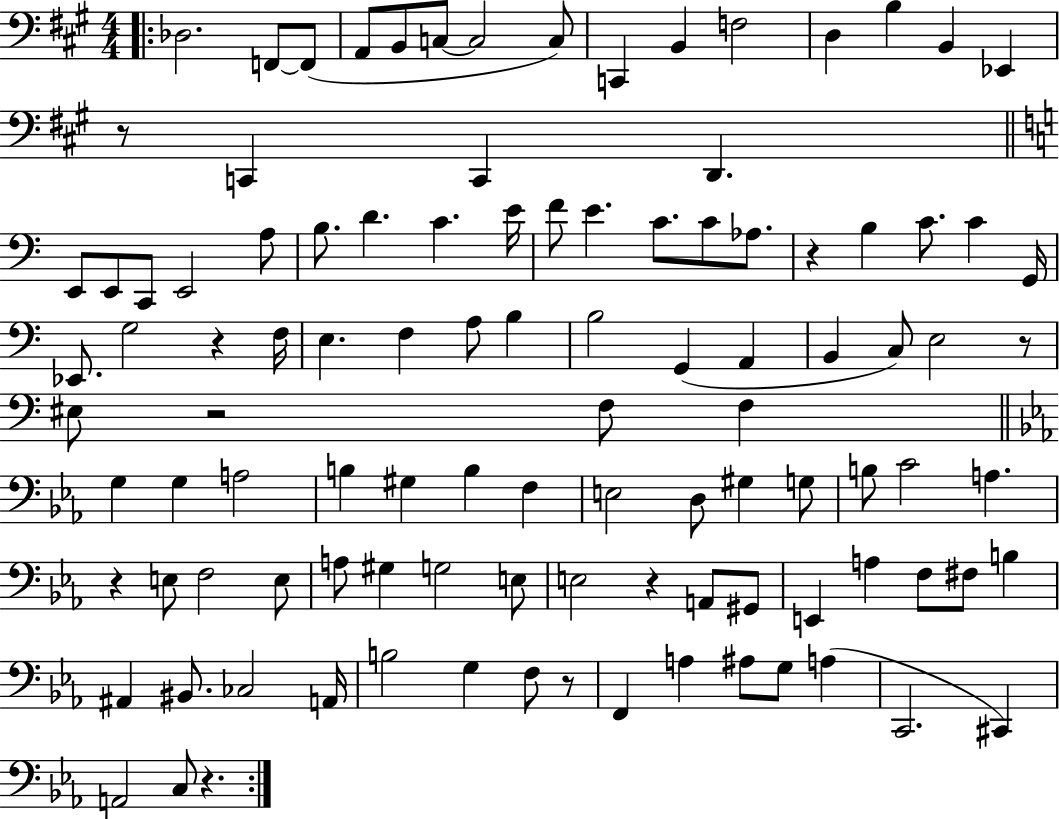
Db3/h. F2/e F2/e A2/e B2/e C3/e C3/h C3/e C2/q B2/q F3/h D3/q B3/q B2/q Eb2/q R/e C2/q C2/q D2/q. E2/e E2/e C2/e E2/h A3/e B3/e. D4/q. C4/q. E4/s F4/e E4/q. C4/e. C4/e Ab3/e. R/q B3/q C4/e. C4/q G2/s Eb2/e. G3/h R/q F3/s E3/q. F3/q A3/e B3/q B3/h G2/q A2/q B2/q C3/e E3/h R/e E#3/e R/h F3/e F3/q G3/q G3/q A3/h B3/q G#3/q B3/q F3/q E3/h D3/e G#3/q G3/e B3/e C4/h A3/q. R/q E3/e F3/h E3/e A3/e G#3/q G3/h E3/e E3/h R/q A2/e G#2/e E2/q A3/q F3/e F#3/e B3/q A#2/q B#2/e. Cb3/h A2/s B3/h G3/q F3/e R/e F2/q A3/q A#3/e G3/e A3/q C2/h. C#2/q A2/h C3/e R/q.